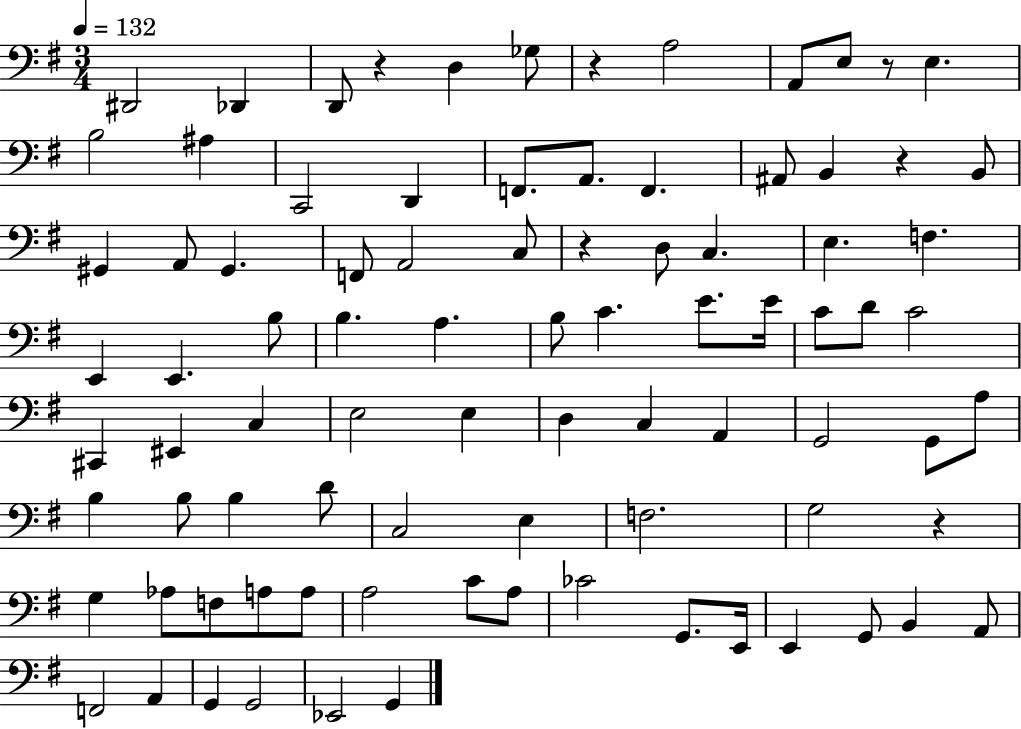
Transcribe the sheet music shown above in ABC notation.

X:1
T:
M:3/4
L:1/8
Q:1/4=132
K:G clef=bass
^D,,4 _D,,2 | D,, z2 D,2 _G, | z2 A,4 | A,, E, z E,3 |
B,4 ^A,2 | C,,4 D,,2 | =F,,3/2 A,,3/2 =F,,3 | ^A,, B,,2 z2 B,, |
^G,,2 A,, ^G,,3 | =F,, A,,4 C, | z2 D, C,3 | E,3 =F,3 |
E,,2 E,,3 B, | B,3 A,3 | B, C3 E3/2 E/2 | C D C4 |
^C,,2 ^E,,2 =C,2 | E,4 E,2 | D,2 C,2 A,,2 | G,,4 G,, A, |
B,2 B, B,2 D | C,4 E,2 | =F,6 | G,4 z2 |
G,2 _A, =F, =A, =A, | A,4 C A, | _C4 G,,3/2 E,,/2 | E,,2 G,, B,,2 A,, |
=F,,4 A,,2 | G,,2 G,,4 | _E,,4 G,,2 |]